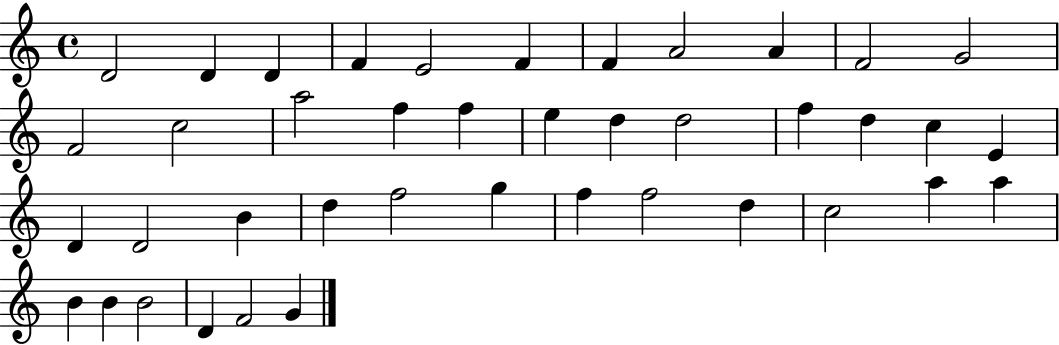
X:1
T:
M:C
L:1/8
K:C
D4 D2 D2 | F2 E4 F2 | F2 A4 A2 | F4 G4 |
F4 c4 | a4 f2 f2 | e2 d2 d4 | f2 d2 c2 E2 |
D2 D4 B2 | d2 f4 g2 | f2 f4 d2 | c4 a2 a2 |
B2 B2 B4 | D2 F4 G2 |]